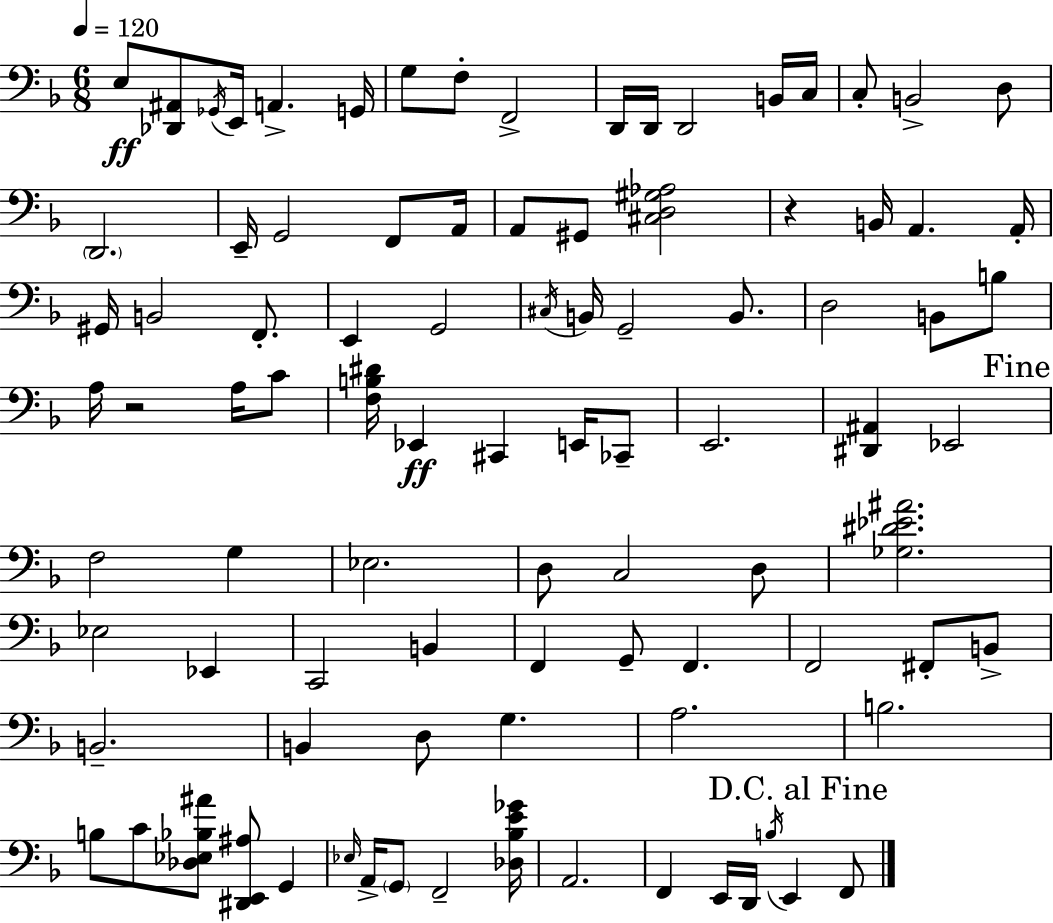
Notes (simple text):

E3/e [Db2,A#2]/e {Gb2/s} E2/s A2/q. G2/s G3/e F3/e F2/h D2/s D2/s D2/h B2/s C3/s C3/e B2/h D3/e D2/h. E2/s G2/h F2/e A2/s A2/e G#2/e [C#3,D3,G#3,Ab3]/h R/q B2/s A2/q. A2/s G#2/s B2/h F2/e. E2/q G2/h {C#3/s} B2/s G2/h B2/e. D3/h B2/e B3/e A3/s R/h A3/s C4/e [F3,B3,D#4]/s Eb2/q C#2/q E2/s Cb2/e E2/h. [D#2,A#2]/q Eb2/h F3/h G3/q Eb3/h. D3/e C3/h D3/e [Gb3,D#4,Eb4,A#4]/h. Eb3/h Eb2/q C2/h B2/q F2/q G2/e F2/q. F2/h F#2/e B2/e B2/h. B2/q D3/e G3/q. A3/h. B3/h. B3/e C4/e [Db3,Eb3,Bb3,A#4]/e [D#2,E2,A#3]/e G2/q {Eb3/s} A2/s G2/e F2/h [Db3,Bb3,E4,Gb4]/s A2/h. F2/q E2/s D2/s {B3/s} E2/q F2/e